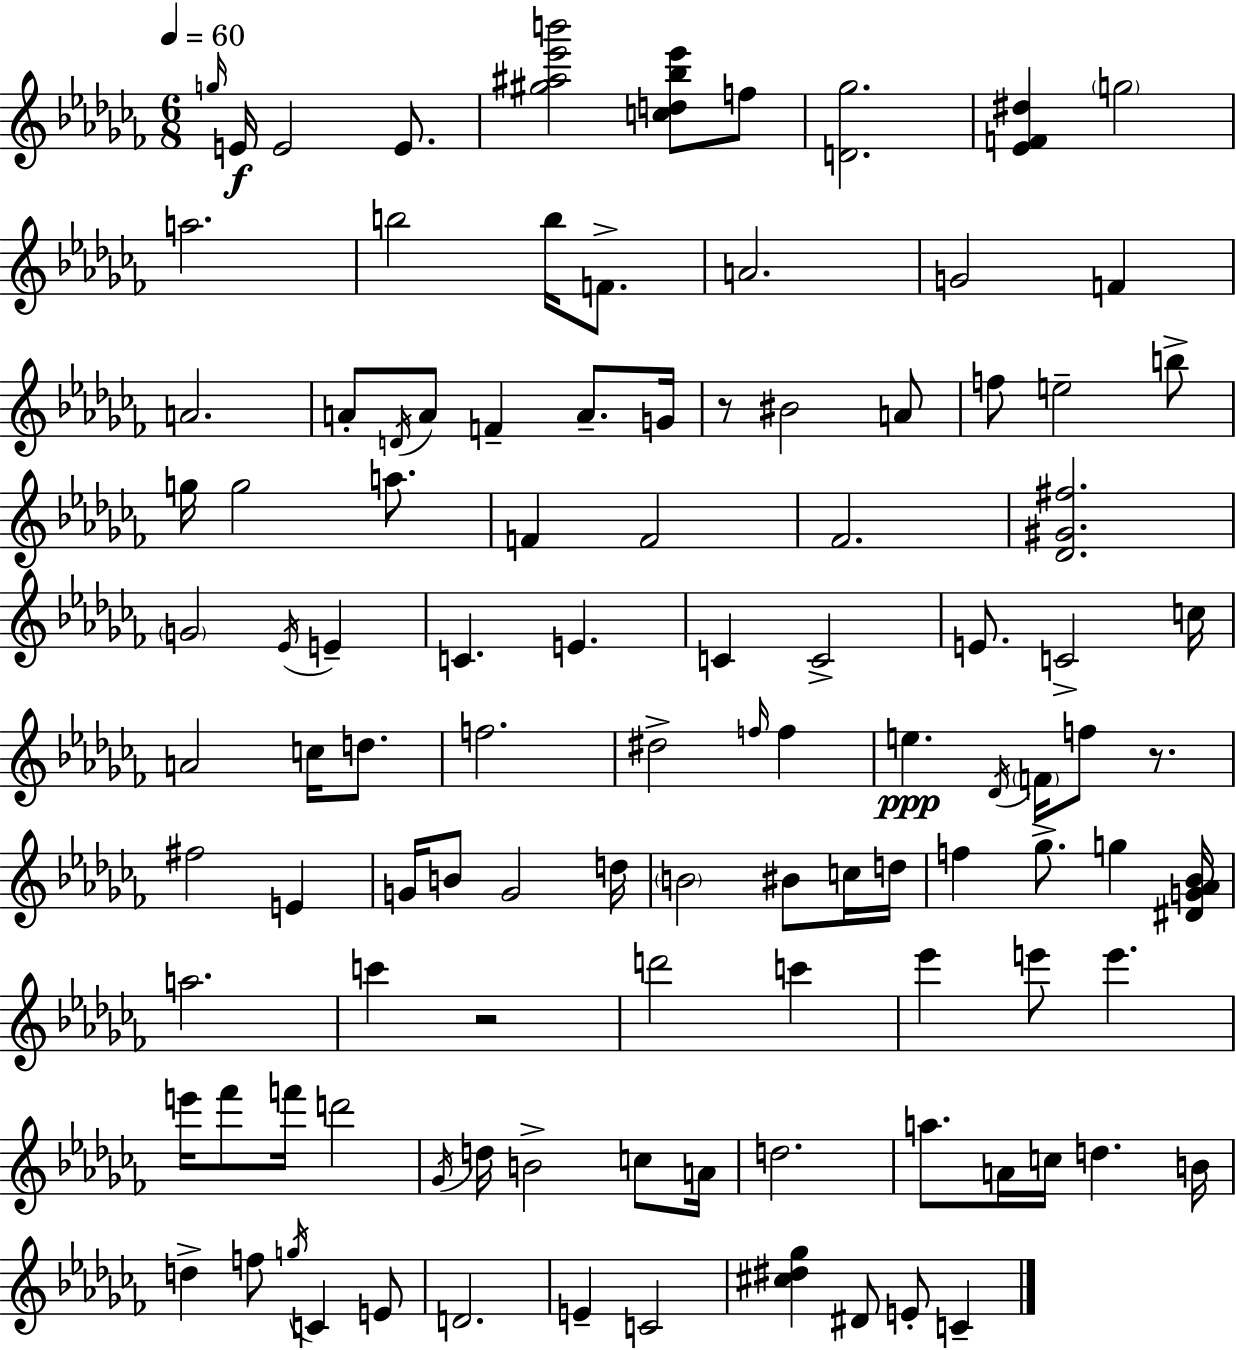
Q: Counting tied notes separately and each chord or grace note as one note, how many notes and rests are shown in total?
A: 108